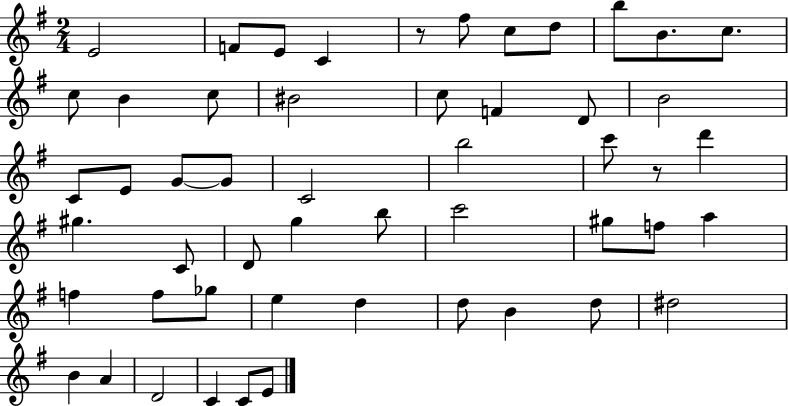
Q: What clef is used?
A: treble